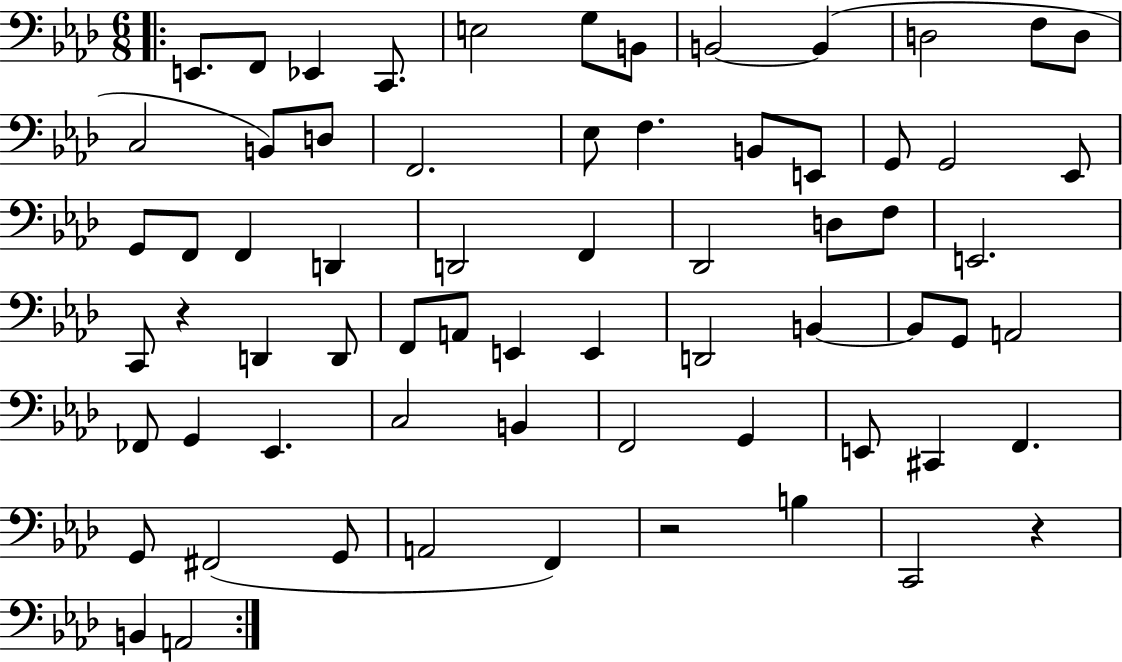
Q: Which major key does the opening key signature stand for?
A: Ab major